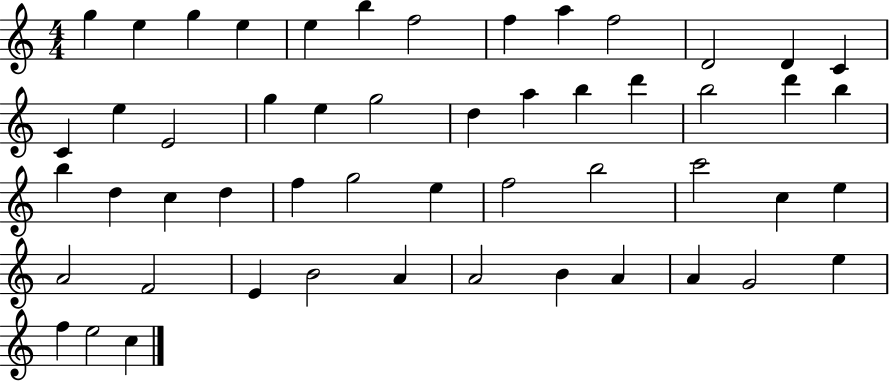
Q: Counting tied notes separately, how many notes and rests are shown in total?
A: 52